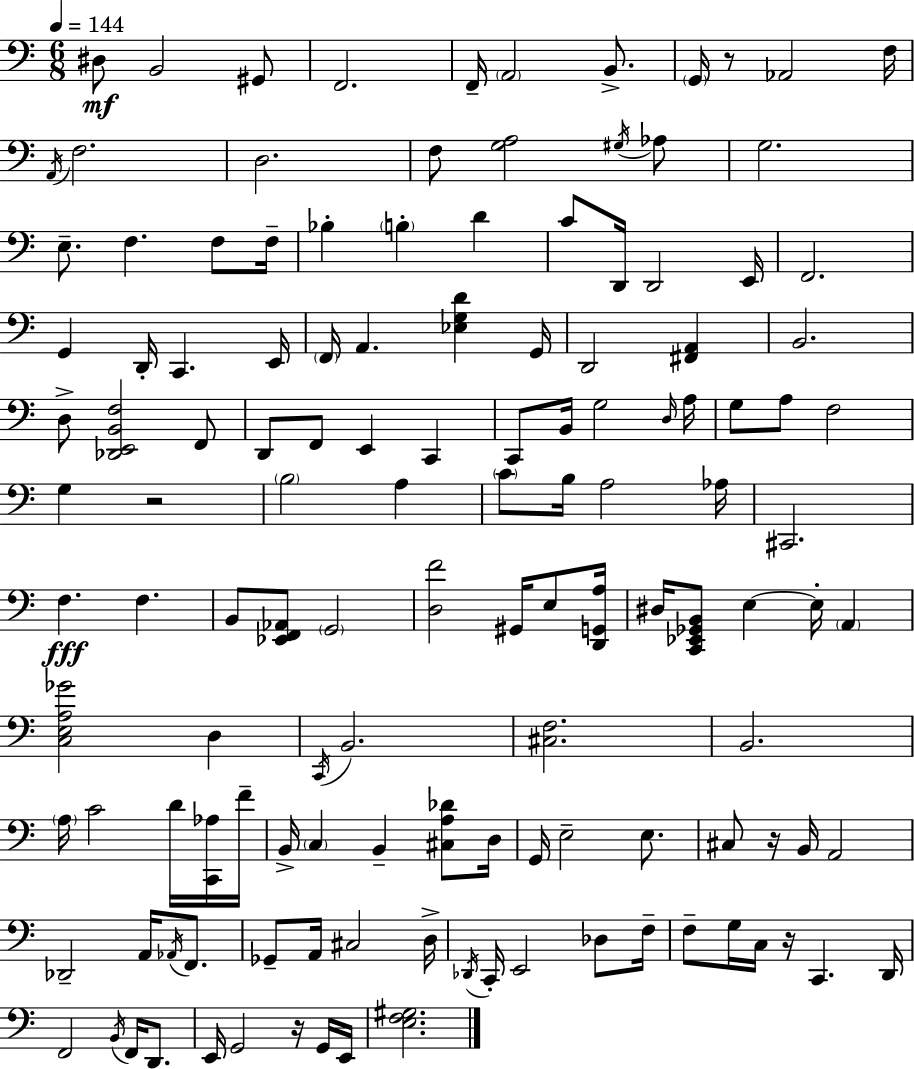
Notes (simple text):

D#3/e B2/h G#2/e F2/h. F2/s A2/h B2/e. G2/s R/e Ab2/h F3/s {A2/s} F3/h. D3/h. F3/e [G3,A3]/h {G#3/s} Ab3/e G3/h. E3/e. F3/q. F3/e F3/s Bb3/q B3/q D4/q C4/e D2/s D2/h E2/s F2/h. G2/q D2/s C2/q. E2/s F2/s A2/q. [Eb3,G3,D4]/q G2/s D2/h [F#2,A2]/q B2/h. D3/e [Db2,E2,B2,F3]/h F2/e D2/e F2/e E2/q C2/q C2/e B2/s G3/h {D3/s} A3/s G3/e A3/e F3/h G3/q R/h B3/h A3/q C4/e B3/s A3/h Ab3/s C#2/h. F3/q. F3/q. B2/e [Eb2,F2,Ab2]/e G2/h [D3,F4]/h G#2/s E3/e [D2,G2,A3]/s D#3/s [C2,Eb2,Gb2,B2]/e E3/q E3/s A2/q [C3,E3,A3,Gb4]/h D3/q {C2/s} B2/h. [C#3,F3]/h. B2/h. A3/s C4/h D4/s [C2,Ab3]/s F4/s B2/s C3/q B2/q [C#3,A3,Db4]/e D3/s G2/s E3/h E3/e. C#3/e R/s B2/s A2/h Db2/h A2/s {Ab2/s} F2/e. Gb2/e A2/s C#3/h D3/s {Db2/s} C2/s E2/h Db3/e F3/s F3/e G3/s C3/s R/s C2/q. D2/s F2/h {B2/s} F2/s D2/e. E2/s G2/h R/s G2/s E2/s [E3,F3,G#3]/h.